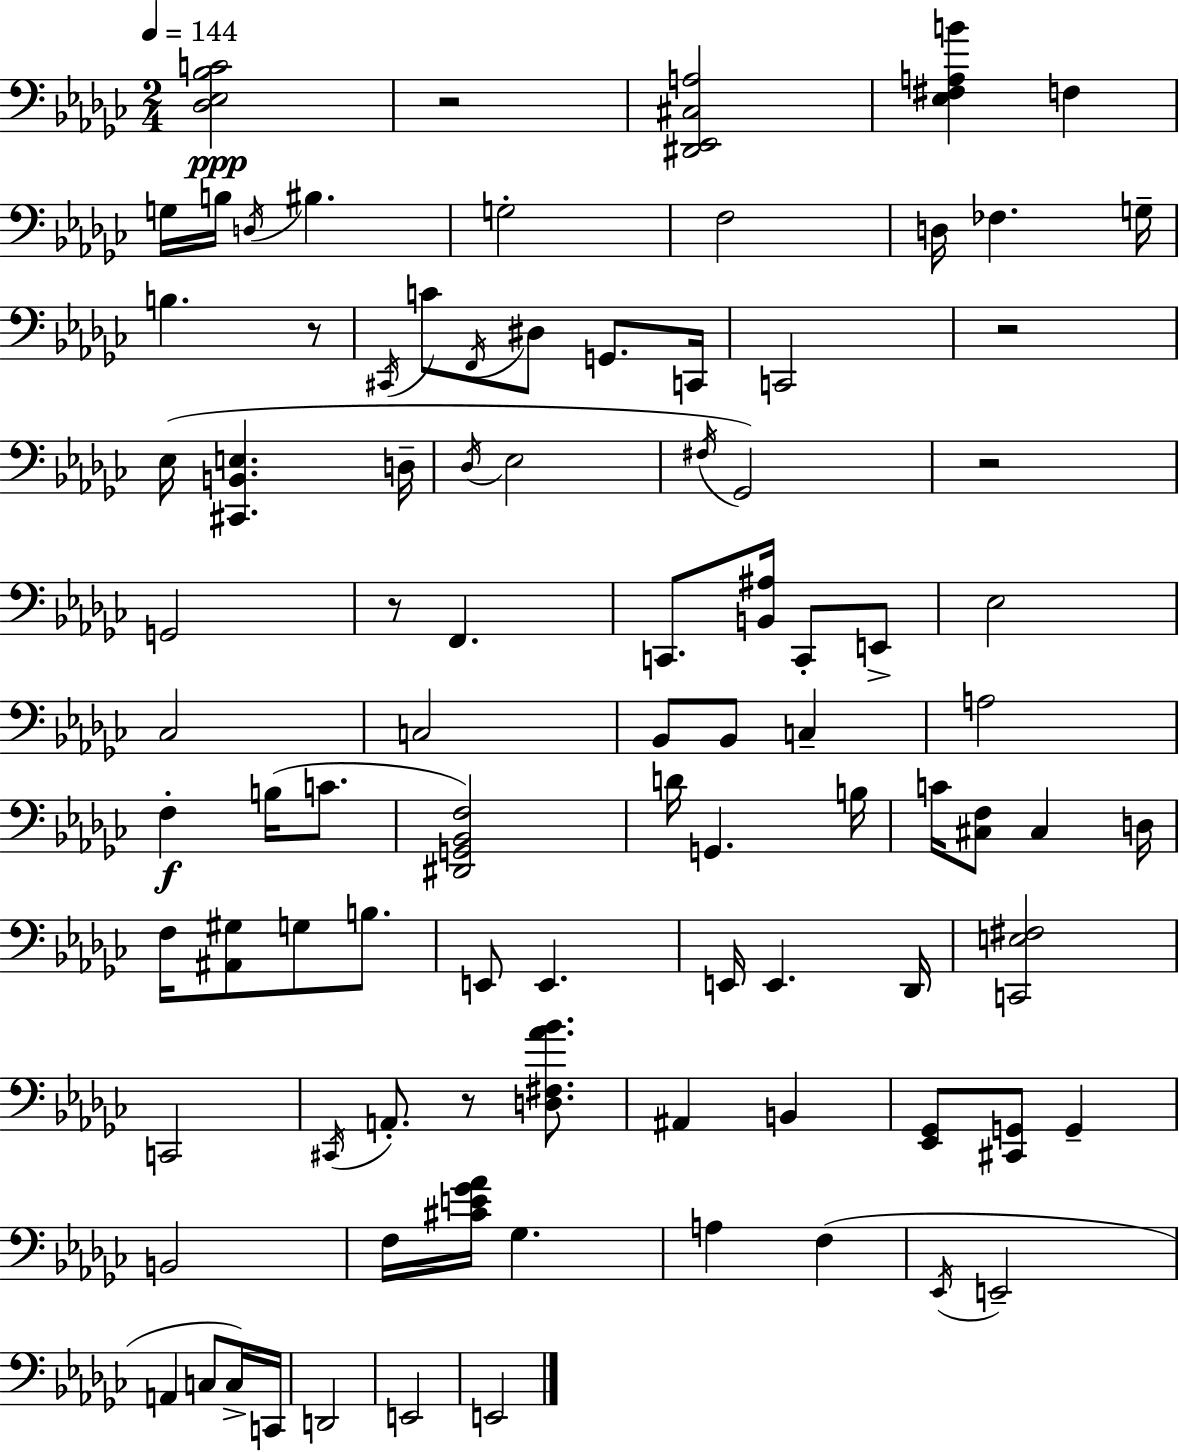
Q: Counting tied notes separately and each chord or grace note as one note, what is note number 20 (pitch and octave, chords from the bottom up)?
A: C2